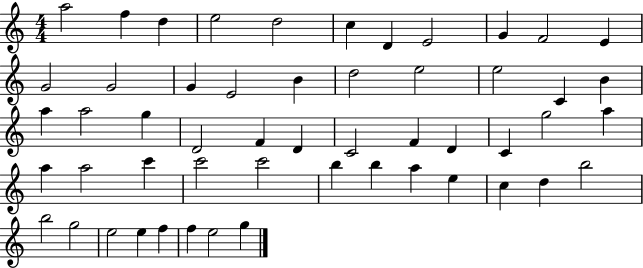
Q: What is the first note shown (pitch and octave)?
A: A5